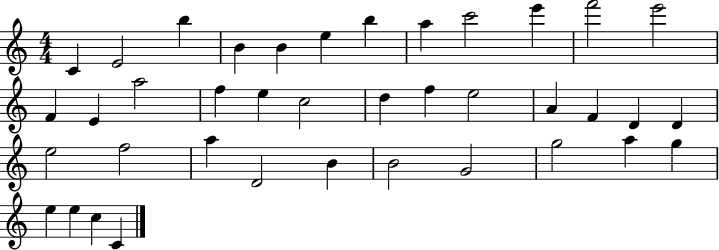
C4/q E4/h B5/q B4/q B4/q E5/q B5/q A5/q C6/h E6/q F6/h E6/h F4/q E4/q A5/h F5/q E5/q C5/h D5/q F5/q E5/h A4/q F4/q D4/q D4/q E5/h F5/h A5/q D4/h B4/q B4/h G4/h G5/h A5/q G5/q E5/q E5/q C5/q C4/q